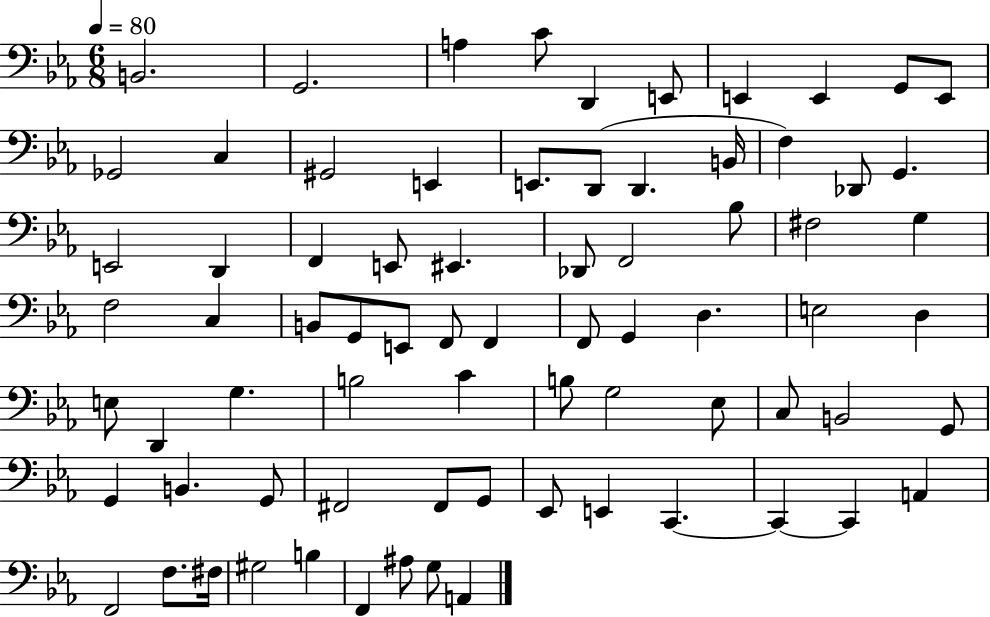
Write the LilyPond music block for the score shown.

{
  \clef bass
  \numericTimeSignature
  \time 6/8
  \key ees \major
  \tempo 4 = 80
  b,2. | g,2. | a4 c'8 d,4 e,8 | e,4 e,4 g,8 e,8 | \break ges,2 c4 | gis,2 e,4 | e,8. d,8( d,4. b,16 | f4) des,8 g,4. | \break e,2 d,4 | f,4 e,8 eis,4. | des,8 f,2 bes8 | fis2 g4 | \break f2 c4 | b,8 g,8 e,8 f,8 f,4 | f,8 g,4 d4. | e2 d4 | \break e8 d,4 g4. | b2 c'4 | b8 g2 ees8 | c8 b,2 g,8 | \break g,4 b,4. g,8 | fis,2 fis,8 g,8 | ees,8 e,4 c,4.~ | c,4~ c,4 a,4 | \break f,2 f8. fis16 | gis2 b4 | f,4 ais8 g8 a,4 | \bar "|."
}